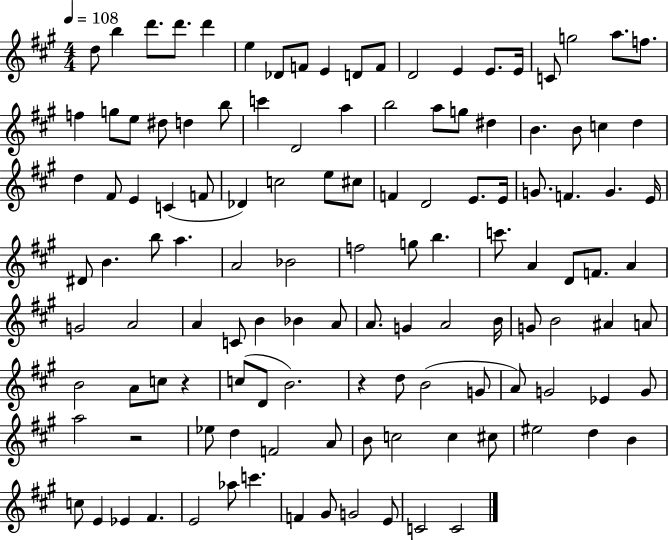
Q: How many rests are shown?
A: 3